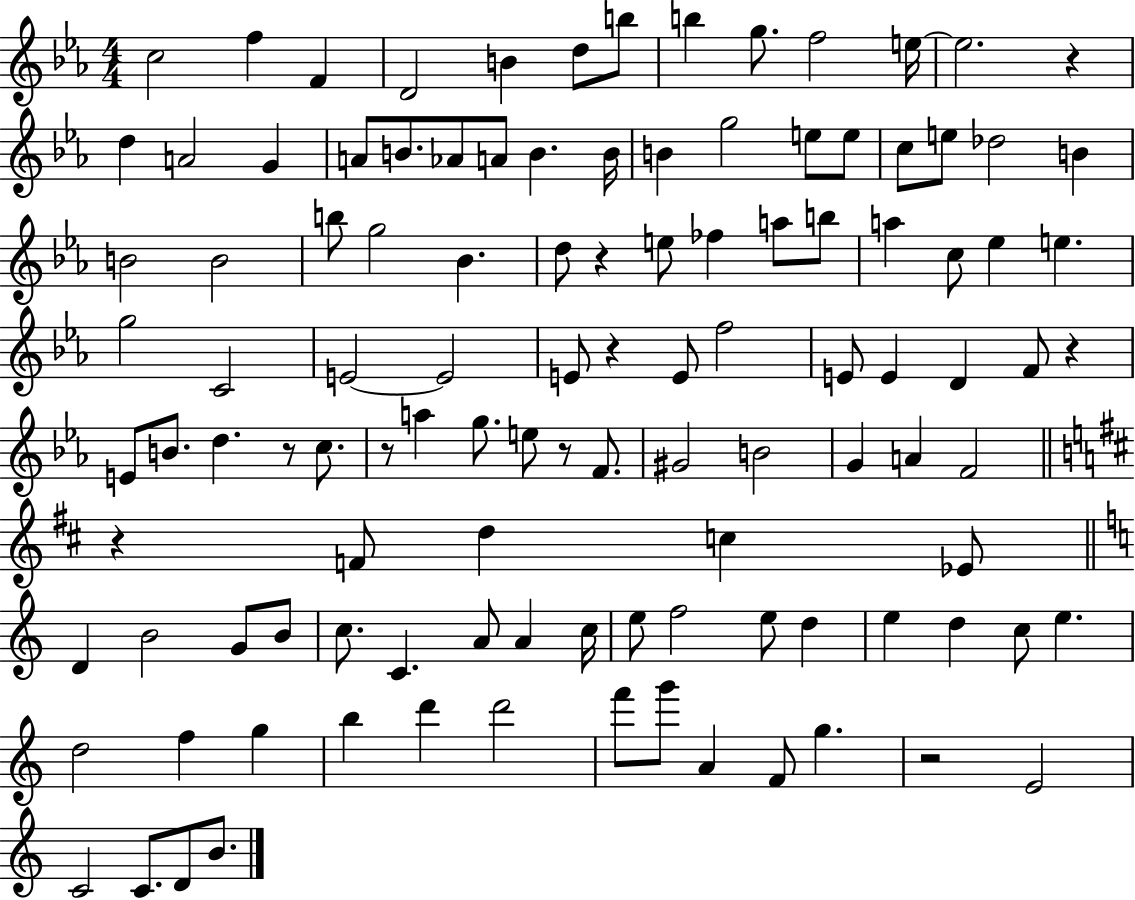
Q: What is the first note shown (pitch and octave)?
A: C5